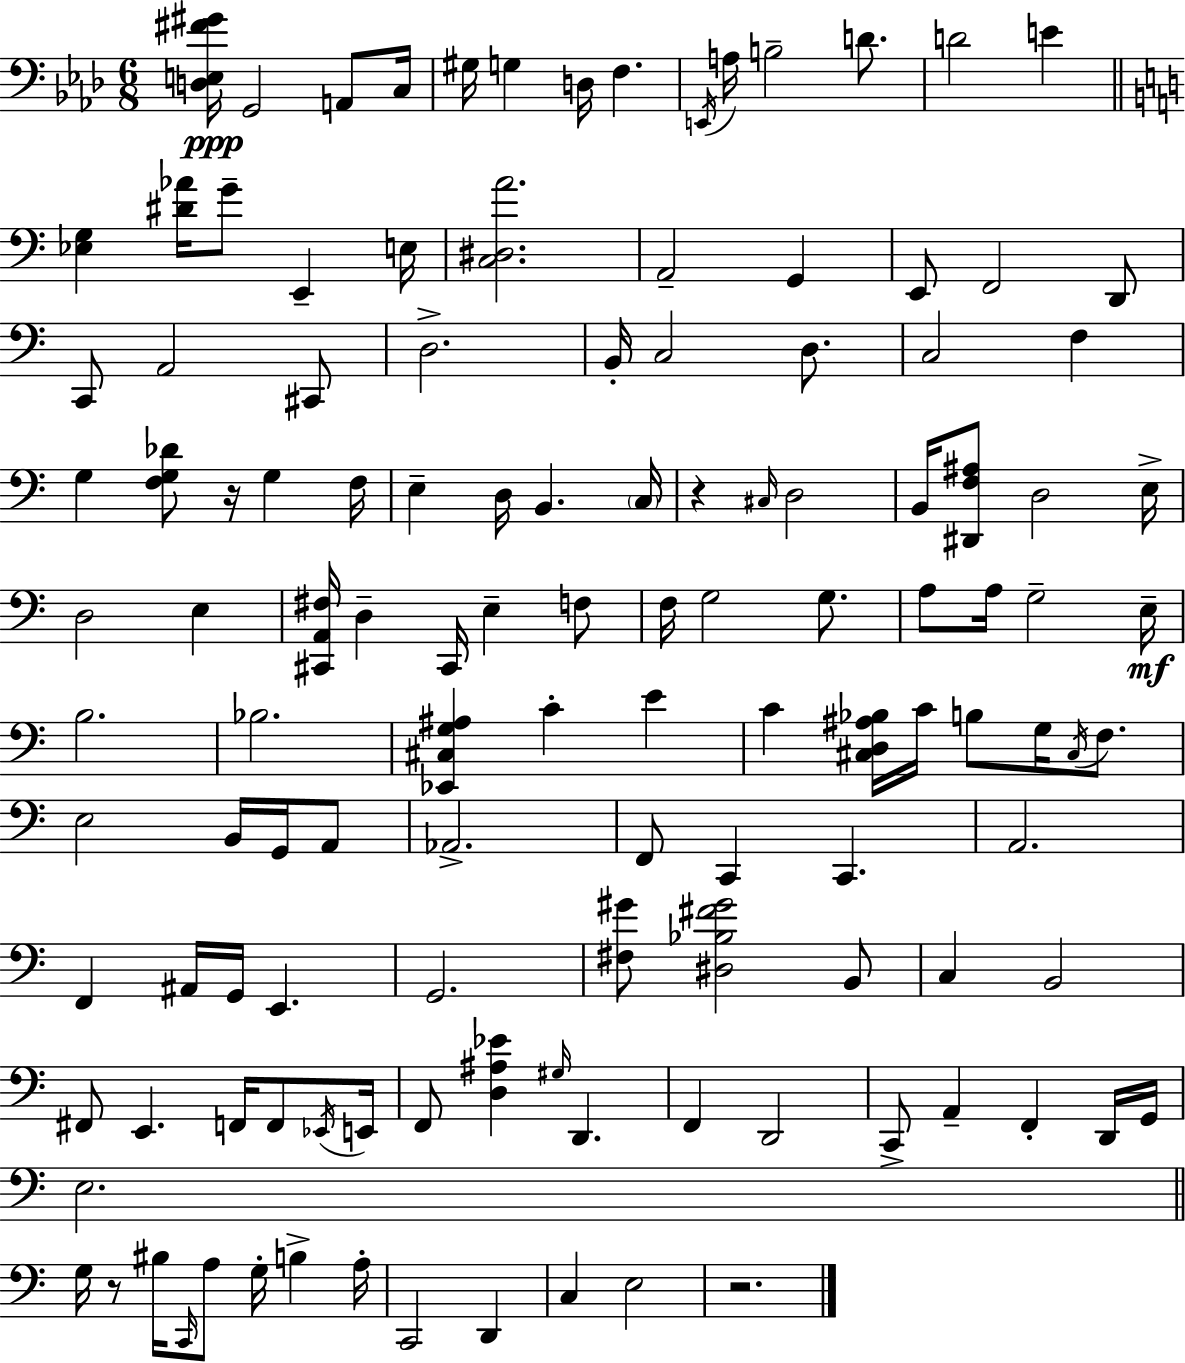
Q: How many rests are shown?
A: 4